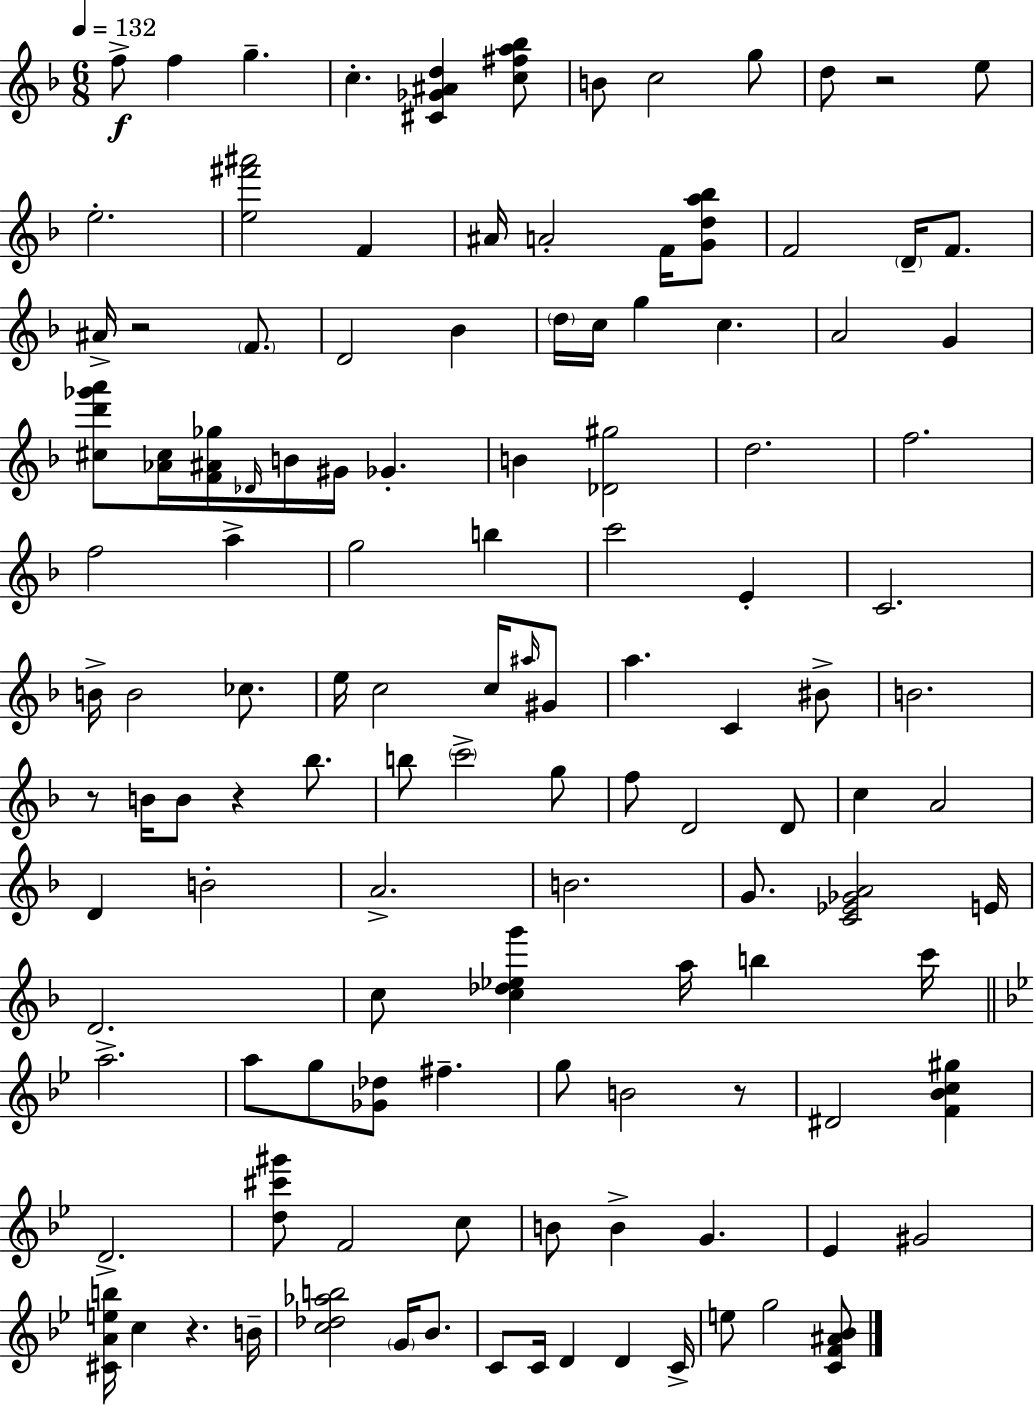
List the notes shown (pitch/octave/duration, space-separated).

F5/e F5/q G5/q. C5/q. [C#4,Gb4,A#4,D5]/q [C5,F#5,A5,Bb5]/e B4/e C5/h G5/e D5/e R/h E5/e E5/h. [E5,F#6,A#6]/h F4/q A#4/s A4/h F4/s [G4,D5,A5,Bb5]/e F4/h D4/s F4/e. A#4/s R/h F4/e. D4/h Bb4/q D5/s C5/s G5/q C5/q. A4/h G4/q [C#5,D6,Gb6,A6]/e [Ab4,C#5]/s [F4,A#4,Gb5]/s {Db4/s} B4/s G#4/s Gb4/q. B4/q [Db4,G#5]/h D5/h. F5/h. F5/h A5/q G5/h B5/q C6/h E4/q C4/h. B4/s B4/h Cb5/e. E5/s C5/h C5/s {A#5/s} G#4/e A5/q. C4/q B#4/e B4/h. R/e B4/s B4/e R/q Bb5/e. B5/e C6/h G5/e F5/e D4/h D4/e C5/q A4/h D4/q B4/h A4/h. B4/h. G4/e. [C4,Eb4,Gb4,A4]/h E4/s D4/h. C5/e [C5,Db5,Eb5,G6]/q A5/s B5/q C6/s A5/h. A5/e G5/e [Gb4,Db5]/e F#5/q. G5/e B4/h R/e D#4/h [F4,Bb4,C5,G#5]/q D4/h. [D5,C#6,G#6]/e F4/h C5/e B4/e B4/q G4/q. Eb4/q G#4/h [C#4,A4,E5,B5]/s C5/q R/q. B4/s [C5,Db5,Ab5,B5]/h G4/s Bb4/e. C4/e C4/s D4/q D4/q C4/s E5/e G5/h [C4,F4,A#4,Bb4]/e